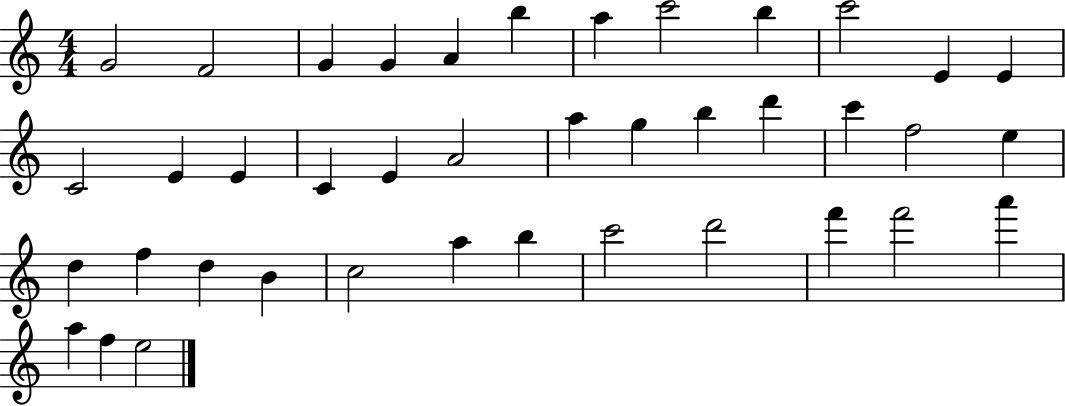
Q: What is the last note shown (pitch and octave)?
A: E5